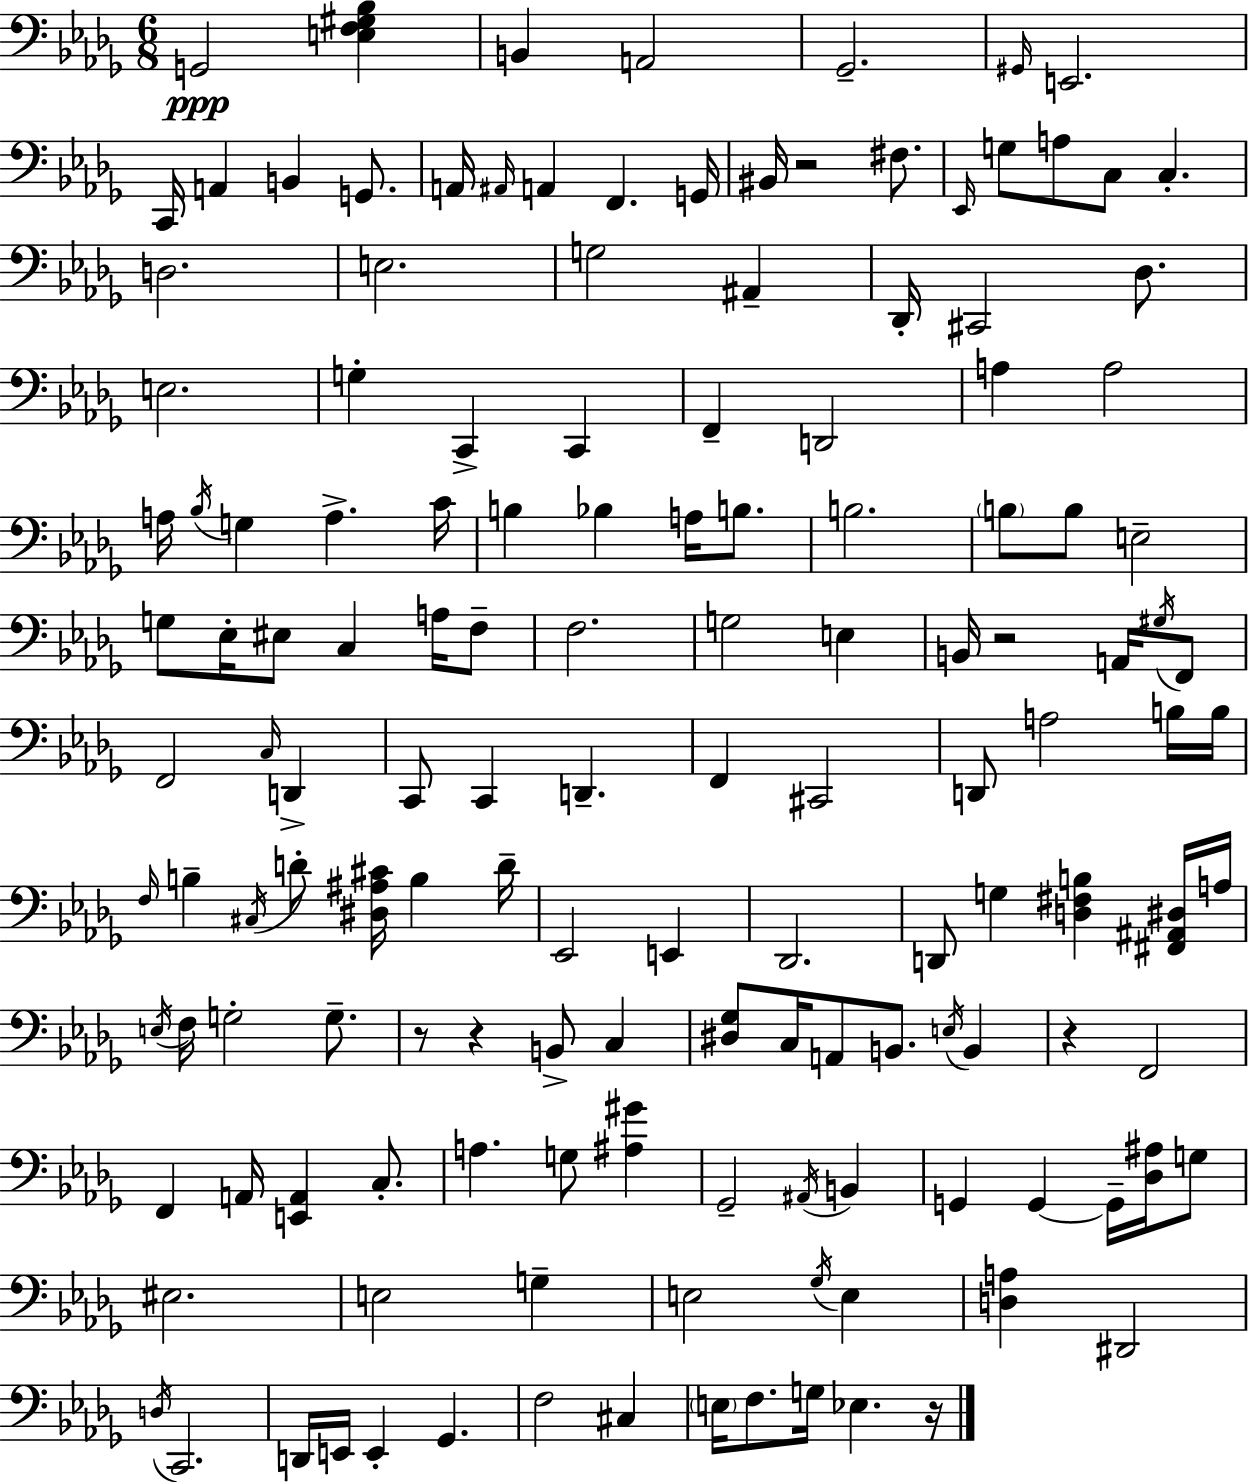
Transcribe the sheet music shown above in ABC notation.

X:1
T:
M:6/8
L:1/8
K:Bbm clef=bass
!ppp!=G,,4 [=E,F,^G,B,]2 | =B,,2 =A,,4 | !tenuto!G,,6 | {^G,,/2} =E,,6 |
C,,/2 =A,,2 =B,,2 =G,,3/2 | =A,,/2 {^A,,/2} =A,,2 F,,3 =G,,/2 | ^B,,/2 z4 ^F,3/2 | {E,,/2} =G, =A, C, .C,3 |
=D,6 | =E,6 | =G,4 !tenuto!^A,,2 | .D,,/2 ^C,,4 D,3/2 |
=E,6 | .=G,2 !accent!C,,2 C,,2 | !tenuto!F,,2 =D,,4 | =A,2 =A,4 |
=A,/2 {/B,/2} =G,2 !accent!=A,3 C/2 | =B,2 _B,2 =A,/2 =B,3/2 | =B,6 | =B, =B, !tenuto!=E,4 |
=G, .E,/2 ^E, C,2 =A,/2 !tenuto!F, | F,6 | =G,4 =E,2 | =B,,/2 z4 =A,,/2 {/^G,/2} F,, |
F,,4 {C,/2} !accent!=D,,2 | C,, C,,2 !tenuto!=D,,3 | F,,2 ^C,,4 | =D,, =A,4 =B,/2 =B,/2 |
{F,/2} !tenuto!=B,2 {/^C,/2} .=D [^D,^A,^C]/2 =B,2 !tenuto!=D/2 | E,,4 =E,,2 | D,,6 | =D,, =G,2 [=D,^F,=B,]2 [^F,,^A,,^D,]/2 =A,/2 |
{/=E,/2} F,/2 .=G,4 !tenuto!=G,3/2 | z z2 !accent!=B,, C,2 | [^D,G,] C,/2 =A,, =B,,3/2 {/=E,/2} =B,,2 | z2 F,,4 |
F,,2 =A,,/2 [=E,,=A,,]2 .C,3/2 | =A,3 =G, [^A,^G]2 | !tenuto!G,,4 {/^A,,/2} =B,,2 | =G,,2 =G,,2- !tenuto!=G,,/2 [D,^A,]/2 =G, |
^E,6 | =E,4 !tenuto!=G,2 | =E,4 {/G,/2} =E,2 | [=D,=A,]2 ^D,,4 |
{/=D,/2} C,,6 | =D,,/2 =E,,/2 .=E,,2 G,,3 | F,4 ^C,2 | =E,/2 F,3/2 =G,/2 _E,3 z/2 |]